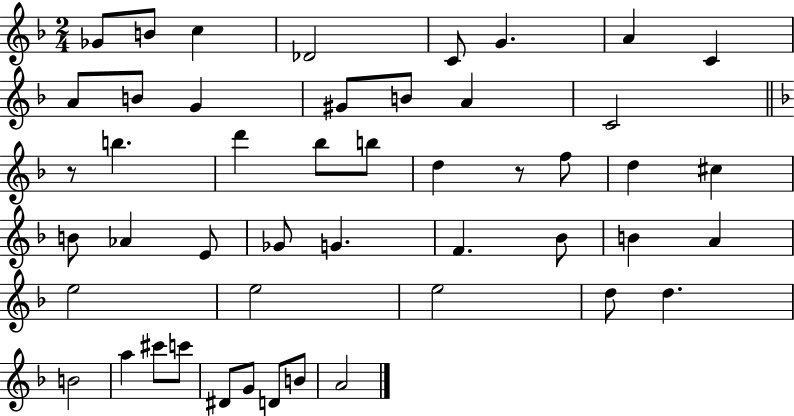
Gb4/e B4/e C5/q Db4/h C4/e G4/q. A4/q C4/q A4/e B4/e G4/q G#4/e B4/e A4/q C4/h R/e B5/q. D6/q Bb5/e B5/e D5/q R/e F5/e D5/q C#5/q B4/e Ab4/q E4/e Gb4/e G4/q. F4/q. Bb4/e B4/q A4/q E5/h E5/h E5/h D5/e D5/q. B4/h A5/q C#6/e C6/e D#4/e G4/e D4/e B4/e A4/h